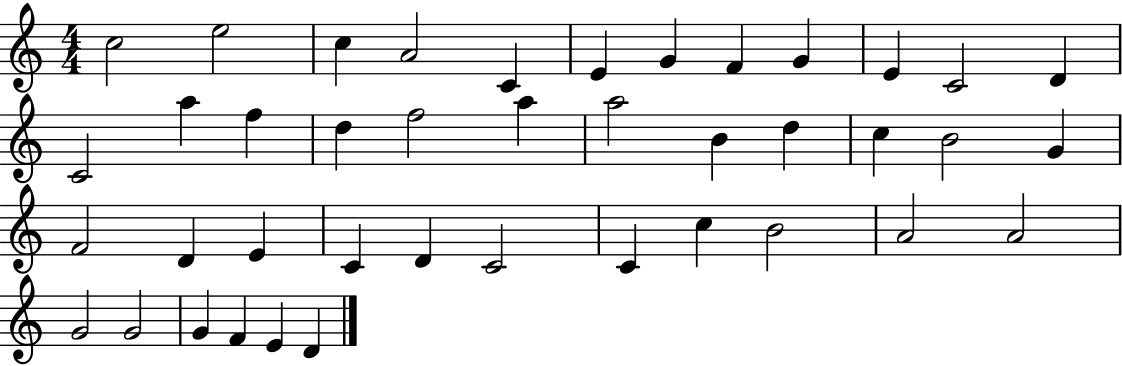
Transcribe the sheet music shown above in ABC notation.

X:1
T:
M:4/4
L:1/8
K:C
c4 e4 | c2 A4 C2 | E2 G2 F2 G2 | E2 C4 D2 |
C4 a2 f2 | d2 f4 a2 | a4 B2 d2 | c2 B4 G2 |
F4 D2 E2 | C2 D2 C4 | C2 c2 B4 | A4 A4 |
G4 G4 | G2 F2 E2 D2 |]